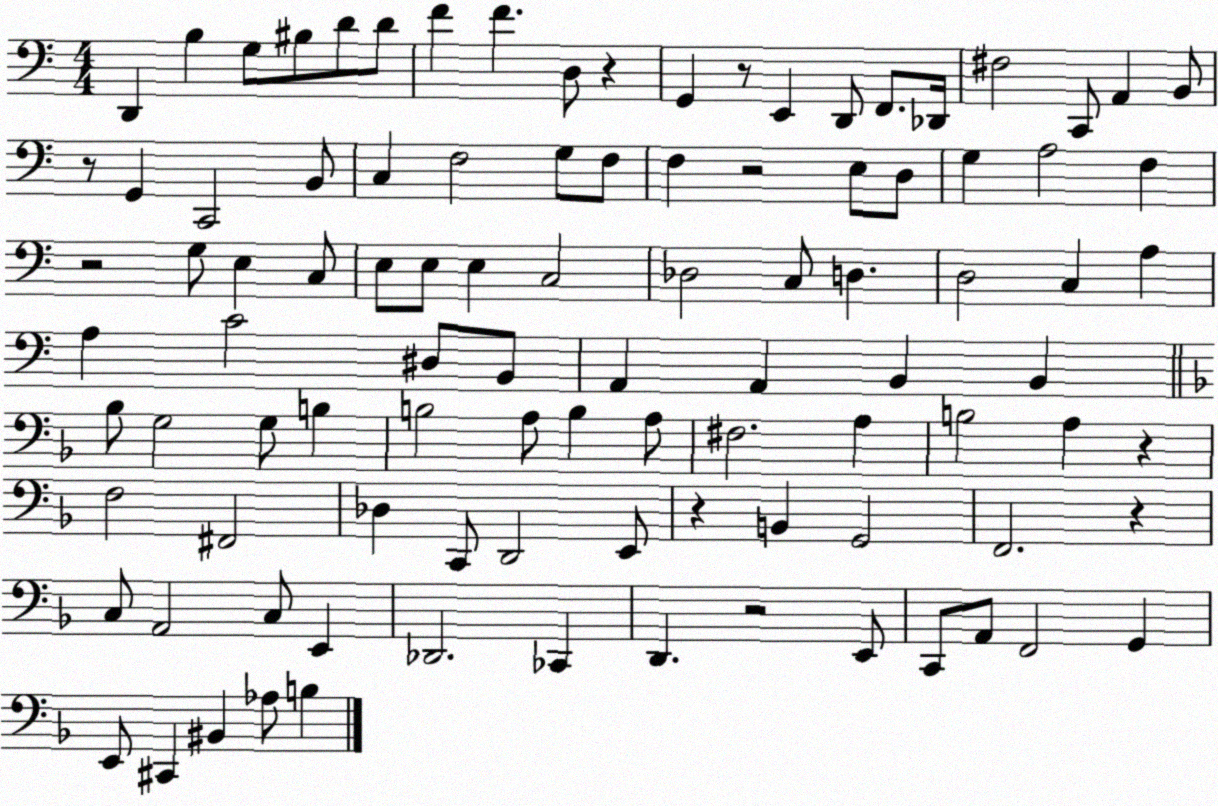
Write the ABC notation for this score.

X:1
T:
M:4/4
L:1/8
K:C clef=bass
D,,2 B,2 G, ^B, D D | F2 F3 D, z2 | G,,2 z E,,2 D,, F,,3/2 _D,,/2 | ^F,4 C,, A,,2 B,, |
z G,,2 C,,4 B,, | C,2 F,4 G, F, | F,2 z4 E, D, | G,2 A,4 F,2 |
z4 G, E,2 C, | E, E, E,2 C,4 | _D,4 C, =D,3 | D,4 C,2 A,2 |
A,2 C4 ^D, B,, | A,,2 A,,2 B,,2 B,,2 ||
K:Dm clef=bass
B, G,4 G, =B,2 | =B,4 A, =B,2 A, | ^F,6 A,2 | =B,4 A,2 z2 |
F,4 ^F,,4 | _D,2 C,, =D,,4 E,, | z2 =B,,2 G,,4 | F,,6 z2 |
C, A,,4 C, E,,2 | _D,,6 _C,,2 | D,,3 z4 E,, | C,, A,, F,,4 G,,2 |
E,, ^C,,2 ^B,,2 _A, =B,2 |]